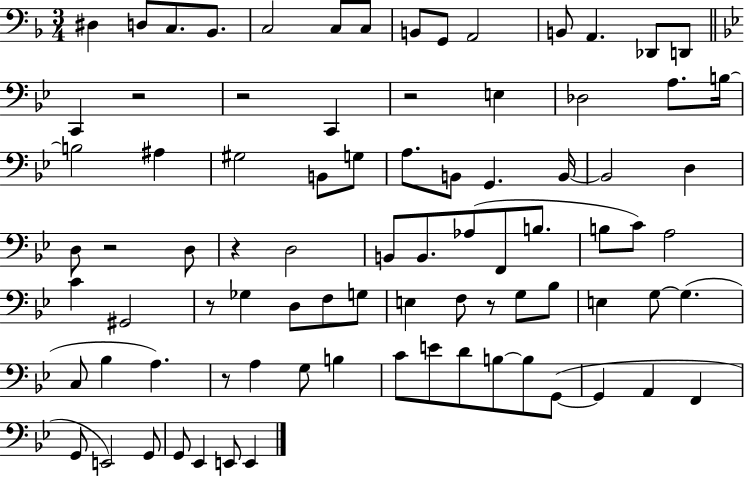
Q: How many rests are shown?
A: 8